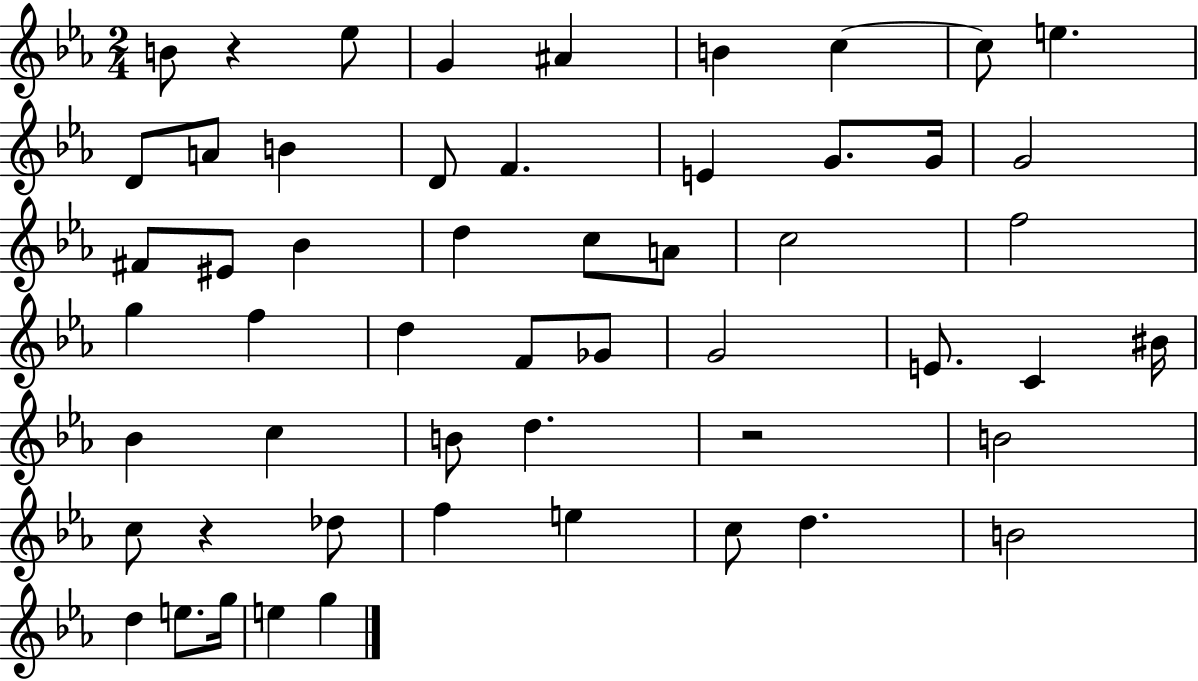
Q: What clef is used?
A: treble